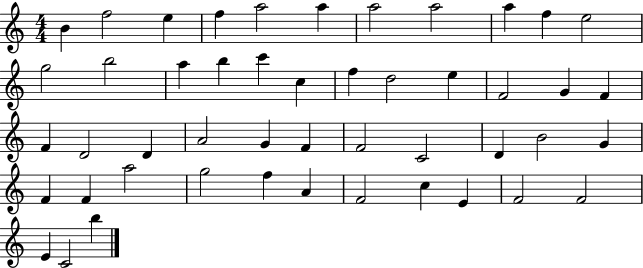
{
  \clef treble
  \numericTimeSignature
  \time 4/4
  \key c \major
  b'4 f''2 e''4 | f''4 a''2 a''4 | a''2 a''2 | a''4 f''4 e''2 | \break g''2 b''2 | a''4 b''4 c'''4 c''4 | f''4 d''2 e''4 | f'2 g'4 f'4 | \break f'4 d'2 d'4 | a'2 g'4 f'4 | f'2 c'2 | d'4 b'2 g'4 | \break f'4 f'4 a''2 | g''2 f''4 a'4 | f'2 c''4 e'4 | f'2 f'2 | \break e'4 c'2 b''4 | \bar "|."
}